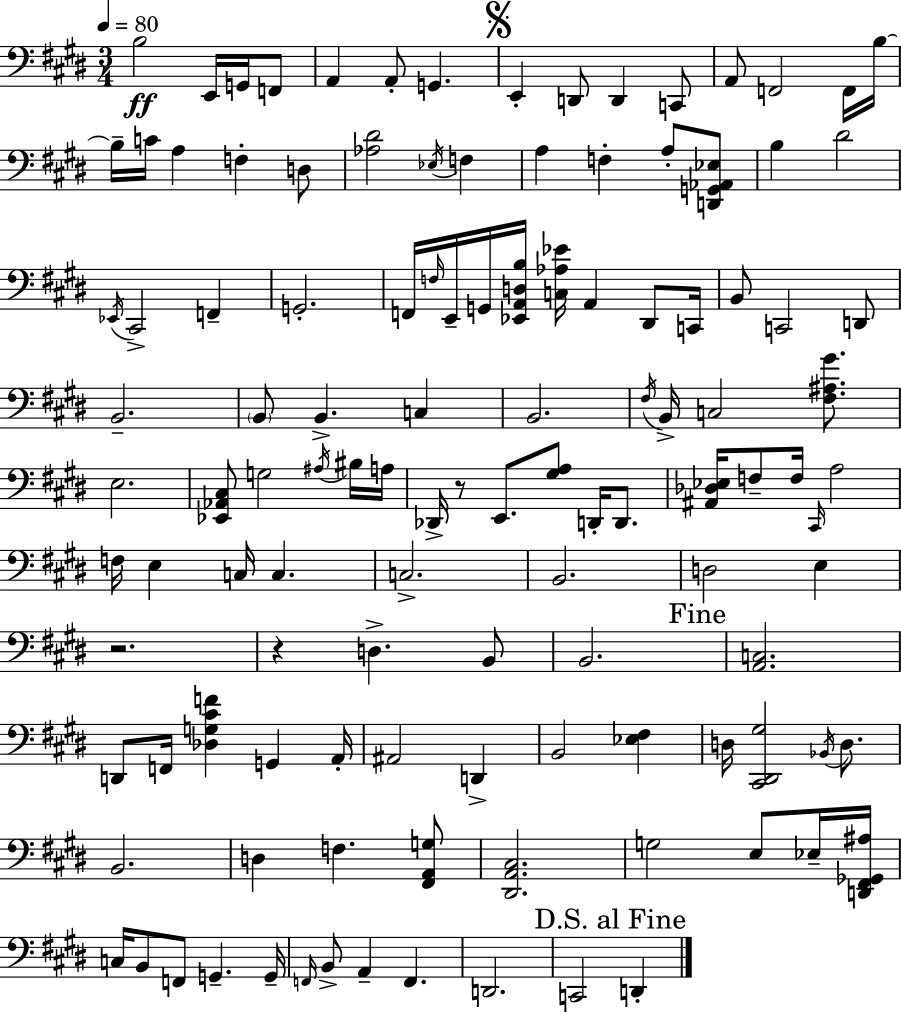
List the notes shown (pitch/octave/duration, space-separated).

B3/h E2/s G2/s F2/e A2/q A2/e G2/q. E2/q D2/e D2/q C2/e A2/e F2/h F2/s B3/s B3/s C4/s A3/q F3/q D3/e [Ab3,D#4]/h {Eb3/s} F3/q A3/q F3/q A3/e [D2,G2,Ab2,Eb3]/e B3/q D#4/h {Eb2/s} C#2/h F2/q G2/h. F2/s {F3/s} E2/s G2/s [Eb2,A2,D3,B3]/s [C3,Ab3,Eb4]/s A2/q D#2/e C2/s B2/e C2/h D2/e B2/h. B2/e B2/q. C3/q B2/h. {F#3/s} B2/s C3/h [F#3,A#3,G#4]/e. E3/h. [Eb2,Ab2,C#3]/e G3/h {A#3/s} B#3/s A3/s Db2/s R/e E2/e. [G#3,A3]/e D2/s D2/e. [A#2,Db3,Eb3]/s F3/e F3/s {C#2/s} A3/h F3/s E3/q C3/s C3/q. C3/h. B2/h. D3/h E3/q R/h. R/q D3/q. B2/e B2/h. [A2,C3]/h. D2/e F2/s [Db3,G3,C#4,F4]/q G2/q A2/s A#2/h D2/q B2/h [Eb3,F#3]/q D3/s [C#2,D#2,G#3]/h {Bb2/s} D3/e. B2/h. D3/q F3/q. [F#2,A2,G3]/e [D#2,A2,C#3]/h. G3/h E3/e Eb3/s [D2,F#2,Gb2,A#3]/s C3/s B2/e F2/e G2/q. G2/s {F2/s} B2/e A2/q F2/q. D2/h. C2/h D2/q